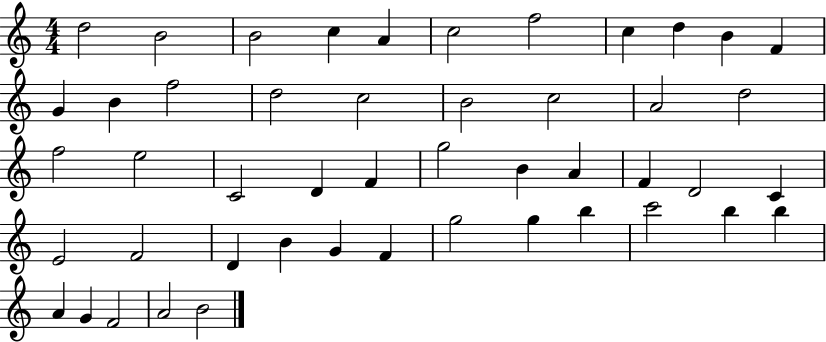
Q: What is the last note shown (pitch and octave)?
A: B4